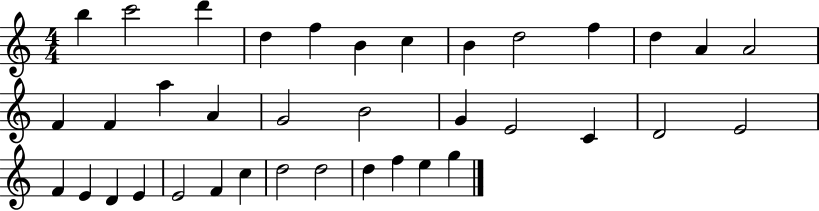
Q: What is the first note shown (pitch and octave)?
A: B5